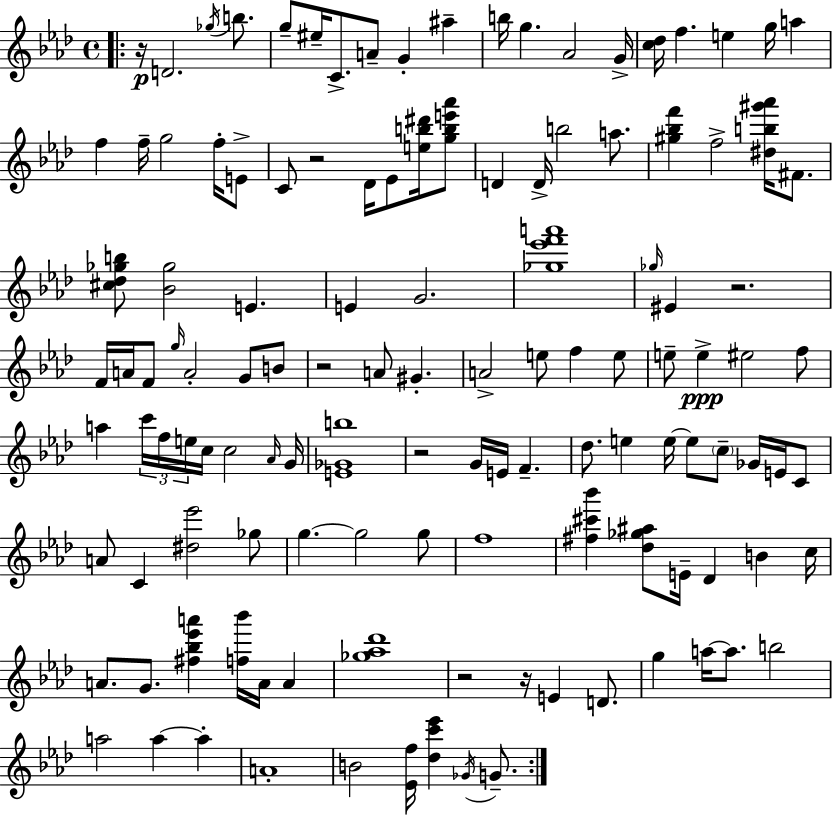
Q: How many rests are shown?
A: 7